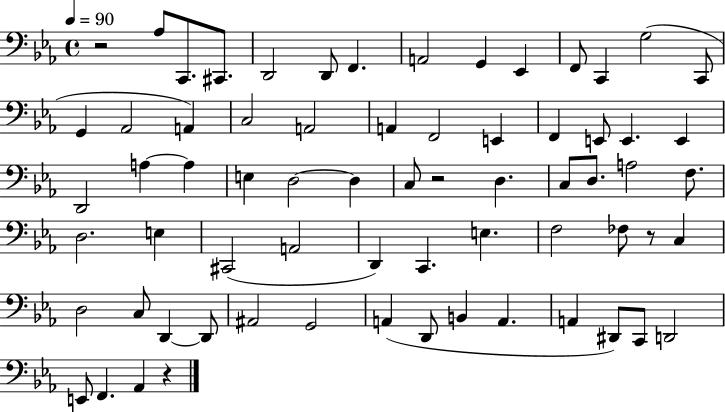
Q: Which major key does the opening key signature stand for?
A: Eb major